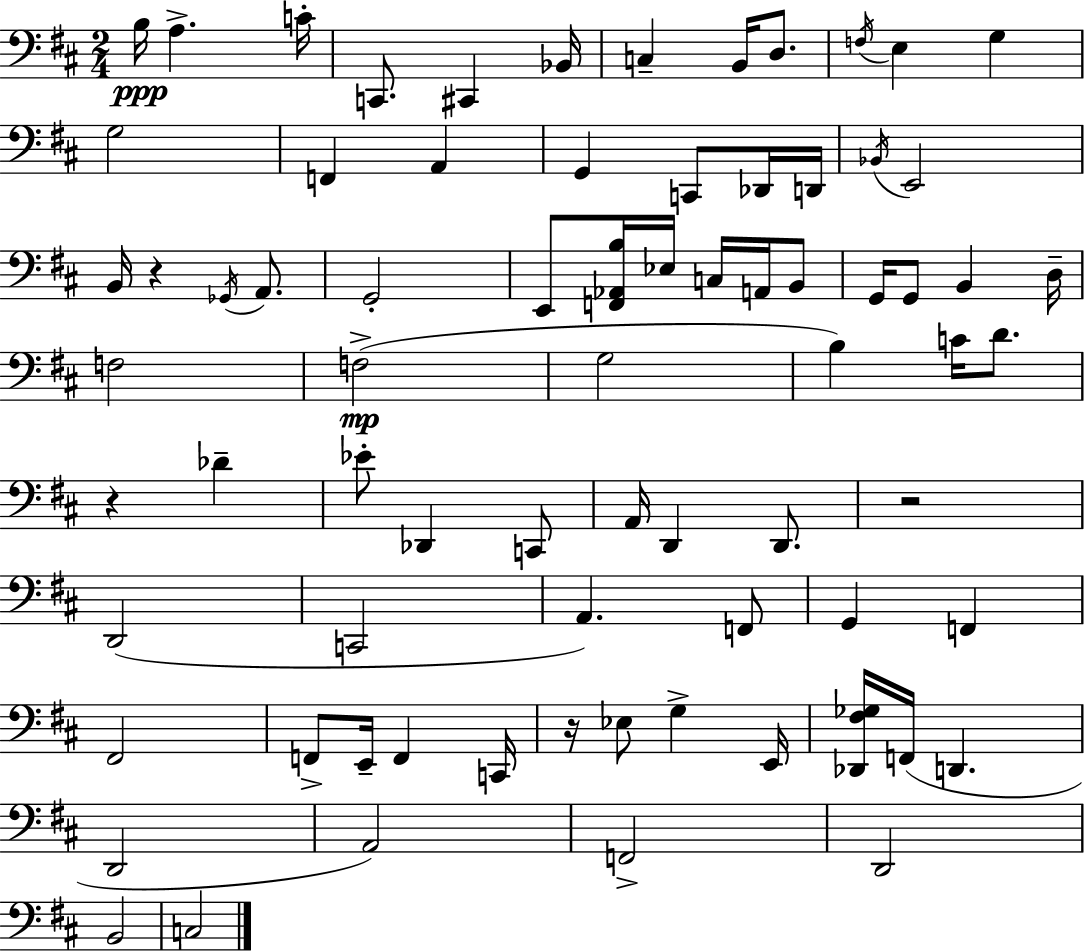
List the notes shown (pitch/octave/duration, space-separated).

B3/s A3/q. C4/s C2/e. C#2/q Bb2/s C3/q B2/s D3/e. {F3/s} E3/q G3/q G3/h F2/q A2/q G2/q C2/e Db2/s D2/s {Bb2/s} E2/h B2/s R/q {Gb2/s} A2/e. G2/h E2/e [F2,Ab2,B3]/s Eb3/s C3/s A2/s B2/e G2/s G2/e B2/q D3/s F3/h F3/h G3/h B3/q C4/s D4/e. R/q Db4/q Eb4/e Db2/q C2/e A2/s D2/q D2/e. R/h D2/h C2/h A2/q. F2/e G2/q F2/q F#2/h F2/e E2/s F2/q C2/s R/s Eb3/e G3/q E2/s [Db2,F#3,Gb3]/s F2/s D2/q. D2/h A2/h F2/h D2/h B2/h C3/h